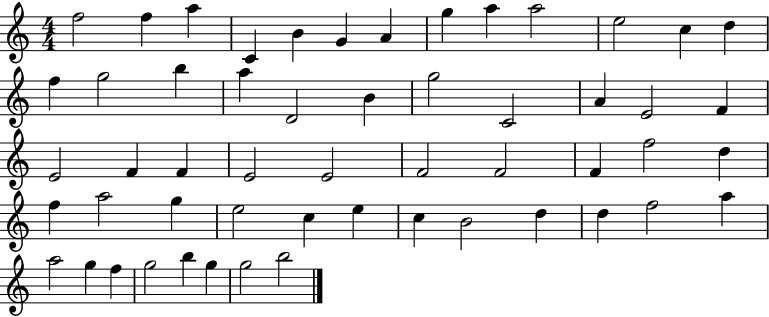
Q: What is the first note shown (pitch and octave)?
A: F5